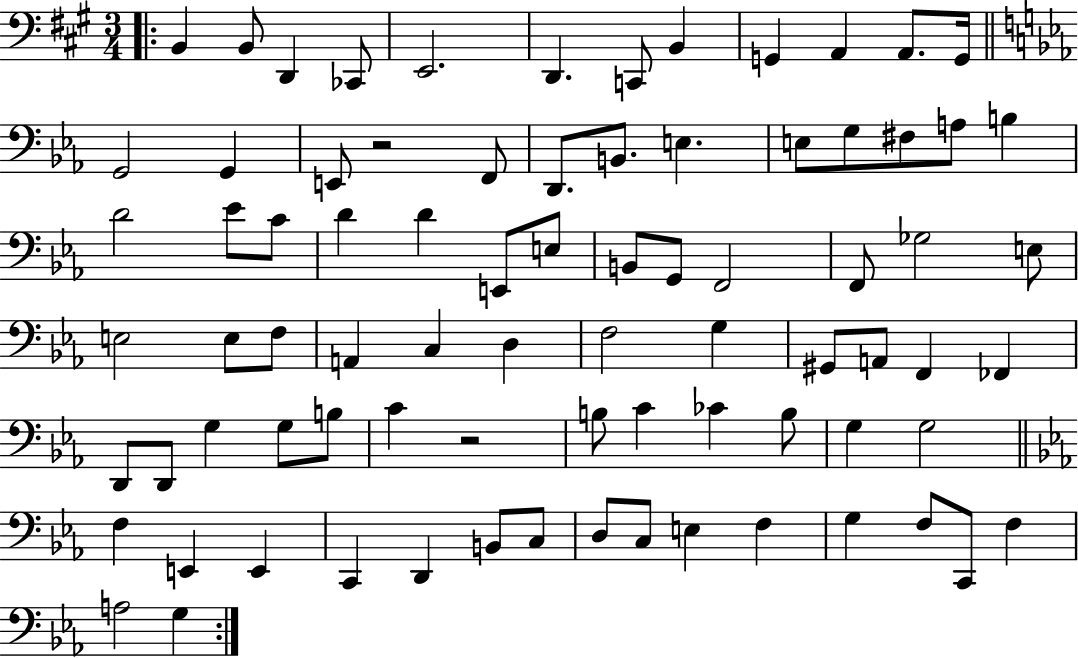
B2/q B2/e D2/q Cb2/e E2/h. D2/q. C2/e B2/q G2/q A2/q A2/e. G2/s G2/h G2/q E2/e R/h F2/e D2/e. B2/e. E3/q. E3/e G3/e F#3/e A3/e B3/q D4/h Eb4/e C4/e D4/q D4/q E2/e E3/e B2/e G2/e F2/h F2/e Gb3/h E3/e E3/h E3/e F3/e A2/q C3/q D3/q F3/h G3/q G#2/e A2/e F2/q Fb2/q D2/e D2/e G3/q G3/e B3/e C4/q R/h B3/e C4/q Cb4/q B3/e G3/q G3/h F3/q E2/q E2/q C2/q D2/q B2/e C3/e D3/e C3/e E3/q F3/q G3/q F3/e C2/e F3/q A3/h G3/q